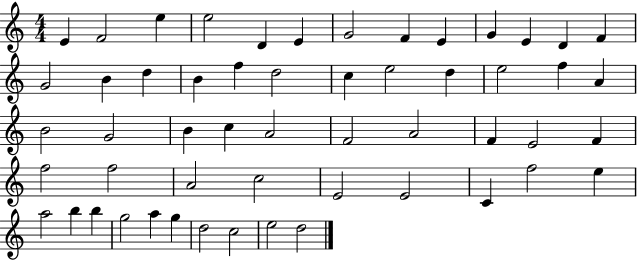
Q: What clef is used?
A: treble